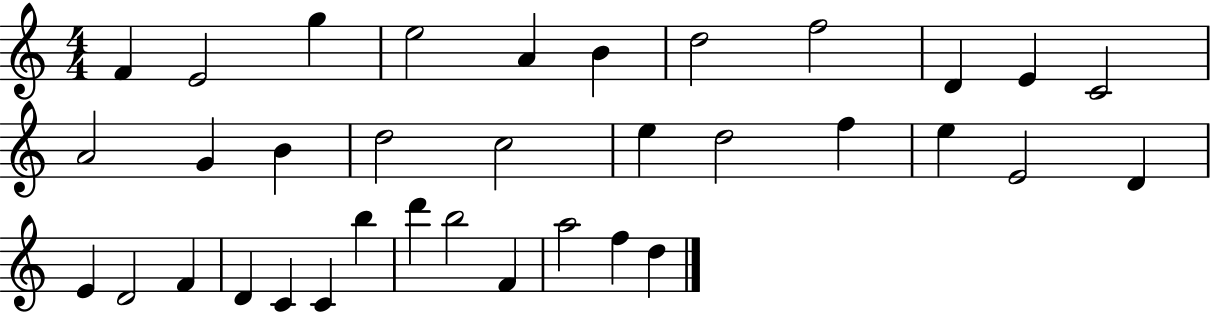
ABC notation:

X:1
T:
M:4/4
L:1/8
K:C
F2 E4 g2 | e4 A2 B2 | d4 f4 | D2 E2 C4 |
A4 G2 B2 | d4 c4 | e2 d4 f2 | e2 E4 D2 |
E2 D4 F2 | D2 C2 C2 b2 | d'2 b4 F2 | a4 f2 d2 |]